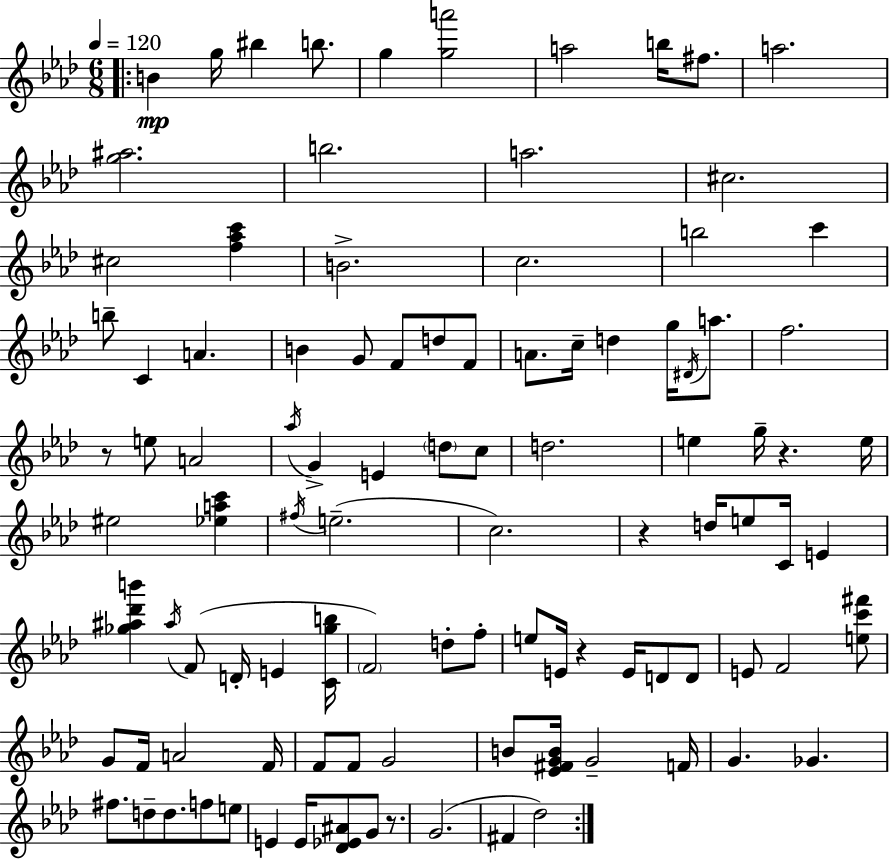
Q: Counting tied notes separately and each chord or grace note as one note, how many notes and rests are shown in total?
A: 102